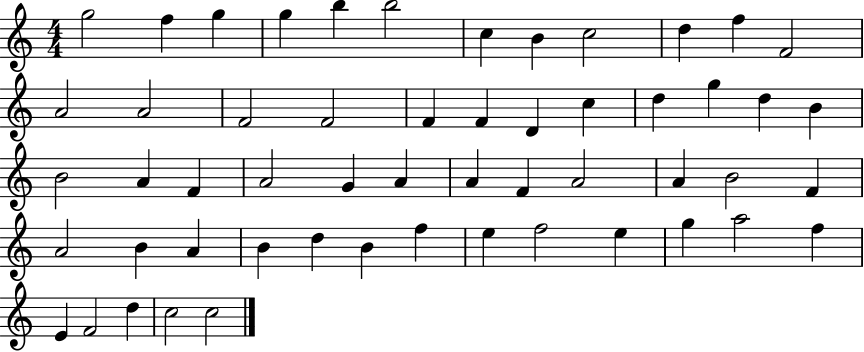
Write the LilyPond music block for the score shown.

{
  \clef treble
  \numericTimeSignature
  \time 4/4
  \key c \major
  g''2 f''4 g''4 | g''4 b''4 b''2 | c''4 b'4 c''2 | d''4 f''4 f'2 | \break a'2 a'2 | f'2 f'2 | f'4 f'4 d'4 c''4 | d''4 g''4 d''4 b'4 | \break b'2 a'4 f'4 | a'2 g'4 a'4 | a'4 f'4 a'2 | a'4 b'2 f'4 | \break a'2 b'4 a'4 | b'4 d''4 b'4 f''4 | e''4 f''2 e''4 | g''4 a''2 f''4 | \break e'4 f'2 d''4 | c''2 c''2 | \bar "|."
}